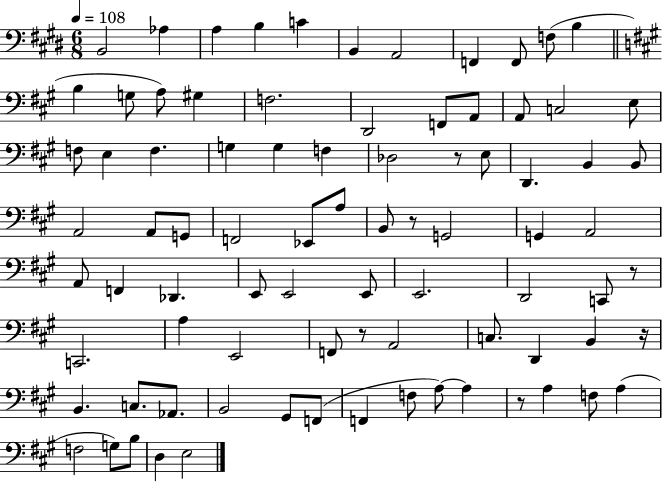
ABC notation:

X:1
T:
M:6/8
L:1/8
Q:1/4=108
K:E clef=bass
B,,4 _A,2 | A,2 B,2 =C2 | B,,2 A,,4 | =F,,2 =F,, (=F, B,2 ||
K:A clef=bass
B,2 =G, A,) ^G,2 | =F,6 | D,,4 =F,, A,, | A,, =C,4 E, |
=F, E,2 =F,3 | =G,2 =G,2 =F,2 | _D,4 z E, | D,,3 B,,2 B,, |
A,,4 A,, =G,, | =F,,4 _E,, A, | B,, z =G,,4 | =G,,2 A,,4 |
A,, =F,,2 _D,,3 | E,, E,,4 E,, | E,,6 | D,,4 =C,, z |
=C,,6 | A,2 E,,4 | =F,, z A,,4 | =C,3/2 D,,2 B,,2 z/2 |
B,,3 =C,3/2 _A,,3/2 | B,,4 G,, (=F,, | =F,,2 =F, A,-) A,2 | z A,2 =F, (A,2 |
=F,4 =G,) B, | D,2 E,4 |]